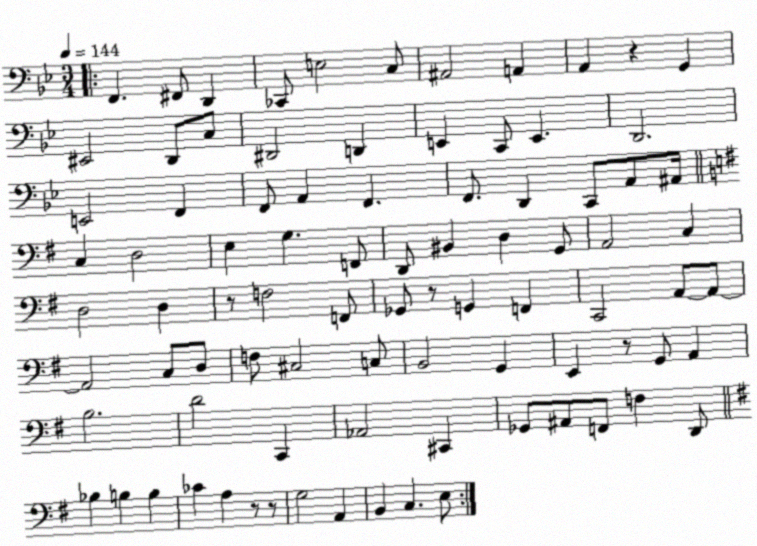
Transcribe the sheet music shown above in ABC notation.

X:1
T:
M:3/4
L:1/8
Q:1/4=144
K:Bb clef=bass
|: F,,3 ^F,, D,,2 | _C,, =E,4 =C, | ^A,,4 =A,,2 | A,,2 z2 G,,2 |
^E,,4 D,, C, | ^D,,4 =D,,2 | =E,,2 C,, =E,,3 | D,,6 |
=E,,4 F,,2 | F,, A,,2 F,,3 | F,,3/2 D,,2 C,, A,, ^A,,/2 ||
K:Em clef=bass
C,2 D,4 | E,2 G,3 =F,, | D,, ^B,,2 D,2 G,, | A,,4 C,2 |
D,4 D,2 | z =F,4 =F,, | _G,, z =G,,2 =F,,2 | C,,4 A,,- A,,- |
A,,4 C, D, | =F, ^C,4 =C, | B,,4 G,,2 | E,,2 z G,, A,,2 |
B,6 | D4 C,,2 | _A,,4 ^C,,2 | _G,, ^A,, =F,, =F,2 D,, ||
K:G clef=bass
_B,2 =B,2 =B,2 | _C2 A,2 z z | G,4 A,,2 | B,,2 C,3 E, :|